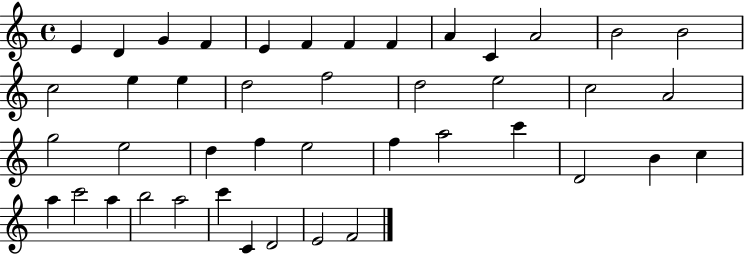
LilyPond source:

{
  \clef treble
  \time 4/4
  \defaultTimeSignature
  \key c \major
  e'4 d'4 g'4 f'4 | e'4 f'4 f'4 f'4 | a'4 c'4 a'2 | b'2 b'2 | \break c''2 e''4 e''4 | d''2 f''2 | d''2 e''2 | c''2 a'2 | \break g''2 e''2 | d''4 f''4 e''2 | f''4 a''2 c'''4 | d'2 b'4 c''4 | \break a''4 c'''2 a''4 | b''2 a''2 | c'''4 c'4 d'2 | e'2 f'2 | \break \bar "|."
}